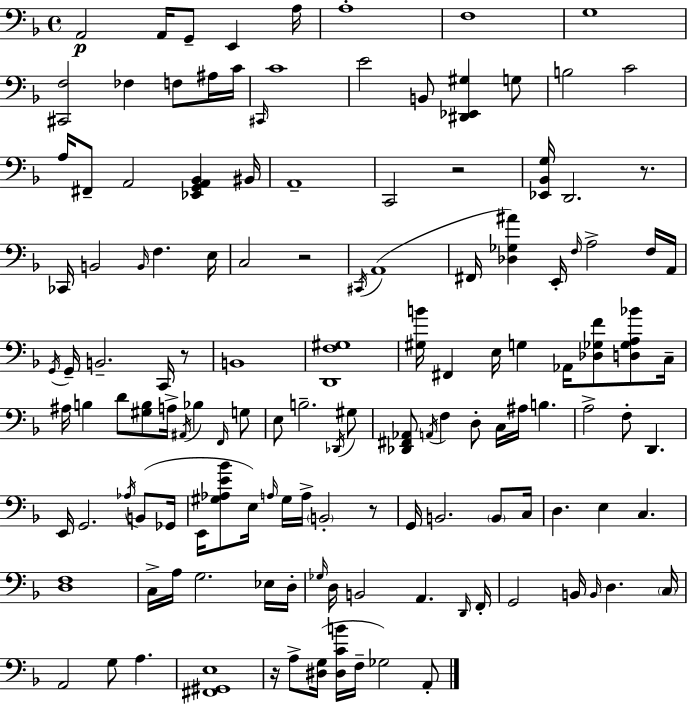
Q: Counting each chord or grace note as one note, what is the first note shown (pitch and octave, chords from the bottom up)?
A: A2